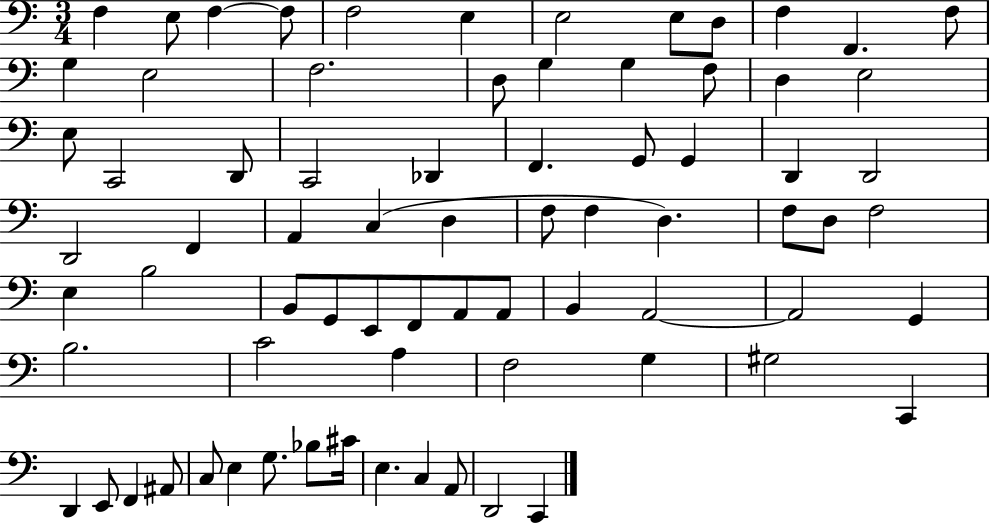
F3/q E3/e F3/q F3/e F3/h E3/q E3/h E3/e D3/e F3/q F2/q. F3/e G3/q E3/h F3/h. D3/e G3/q G3/q F3/e D3/q E3/h E3/e C2/h D2/e C2/h Db2/q F2/q. G2/e G2/q D2/q D2/h D2/h F2/q A2/q C3/q D3/q F3/e F3/q D3/q. F3/e D3/e F3/h E3/q B3/h B2/e G2/e E2/e F2/e A2/e A2/e B2/q A2/h A2/h G2/q B3/h. C4/h A3/q F3/h G3/q G#3/h C2/q D2/q E2/e F2/q A#2/e C3/e E3/q G3/e. Bb3/e C#4/s E3/q. C3/q A2/e D2/h C2/q